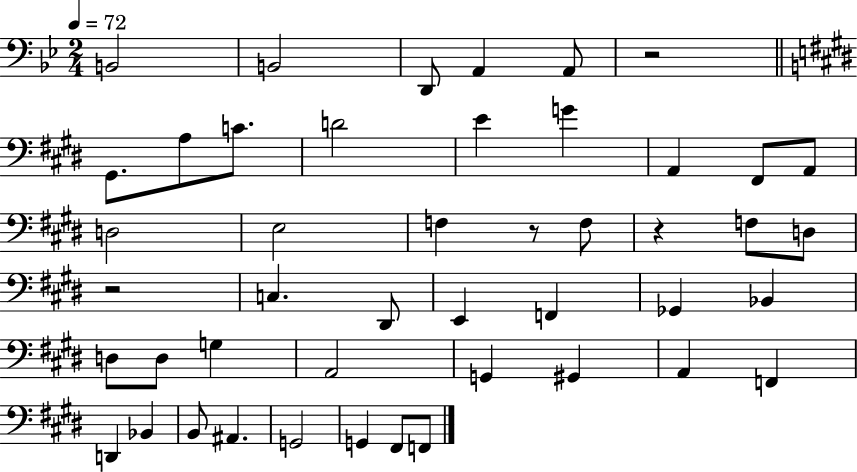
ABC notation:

X:1
T:
M:2/4
L:1/8
Q:1/4=72
K:Bb clef=bass
=B,,4 | =B,,4 | D,, A,,2 A,, | z4 ||
K:E clef=bass
G,,3/2 A, =C3/2 | =D4 | E2 =G2 | A,,2 F,, A,, |
=D,4 | E,4 | =F,2 z =F, | z2 =F, =D, |
z4 | =C,3 D,, | E,,2 =F,,2 | _G,,2 _B,,2 |
=D, =D, =G,2 | A,,4 | =G,,2 ^G,,2 | A,,2 =F,,2 |
=D,,2 _B,,2 | B,, ^A,,3 | =G,,4 | =G,,2 F,, =F,, |]